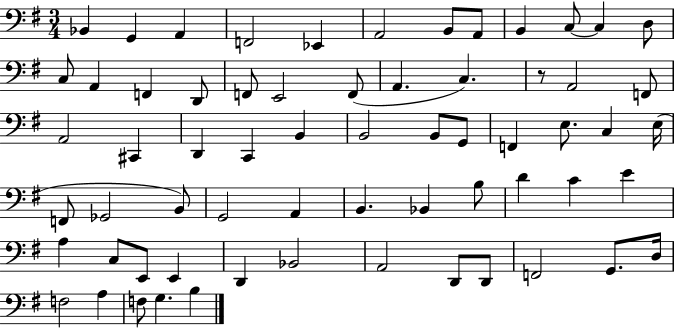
X:1
T:
M:3/4
L:1/8
K:G clef=bass
_B,,2 G,,2 A,,2 | =F,,4 _E,,2 | A,,4 B,, A,, | B,,2 C,- C,2 D, |
C, A,,2 =F,,2 D,, | =F,, E,,4 (=F,, | A,,3 C,3) | z A,,4 =F,, |
A,,4 ^C,,2 | D,,2 C,,2 B,,2 | B,,4 B,, G,, | =F,,2 E,3/2 C,2 (E,/2 |
=F,, _G,,4 B,,) | G,,4 A,,2 | B,,3 _B,,2 =B, | D2 C2 E2 |
A,2 C, E,, E,,2 | D,,2 _B,,4 | A,,4 D,, D,, | =F,,4 G,,3/2 D,/2 |
=F,4 A,2 | =F, G,3 B,2 |]